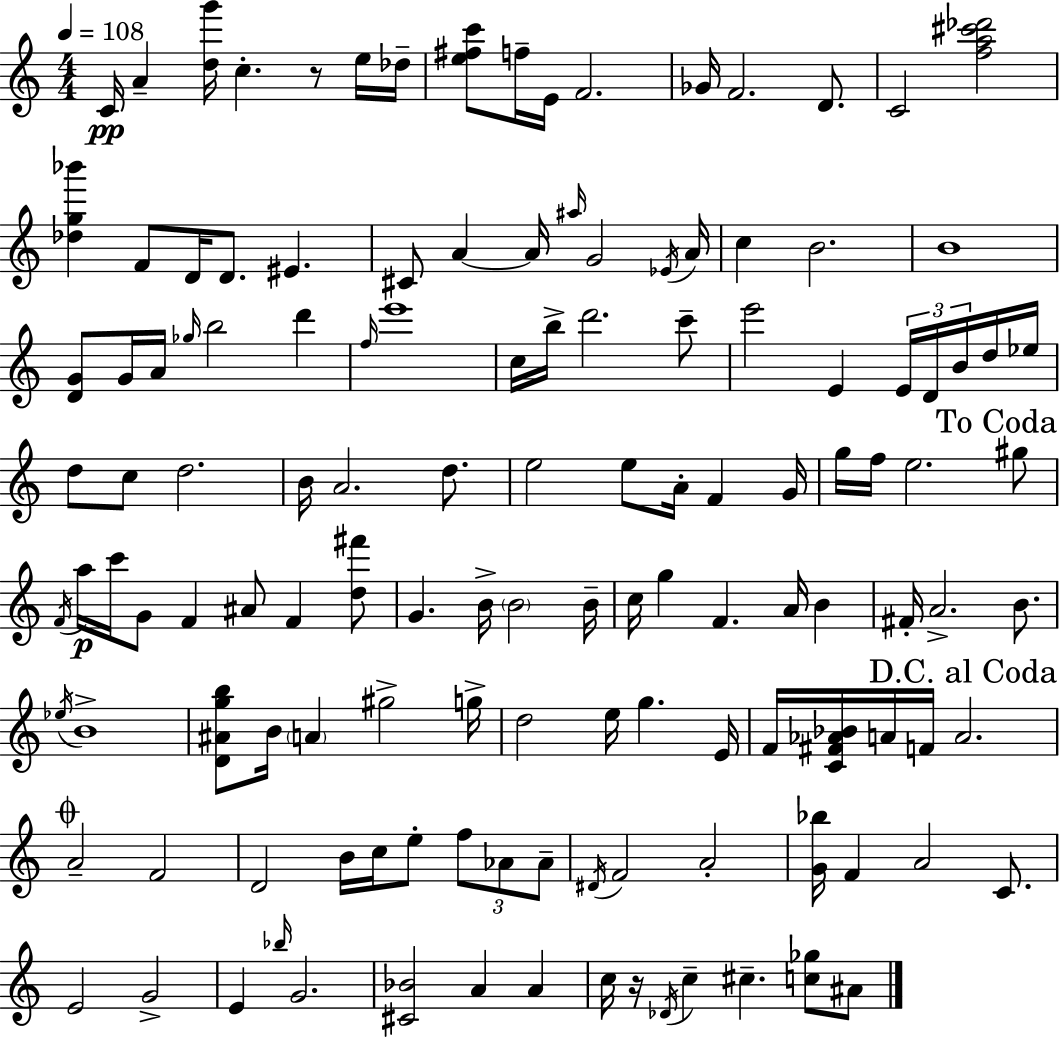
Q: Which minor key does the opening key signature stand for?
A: A minor